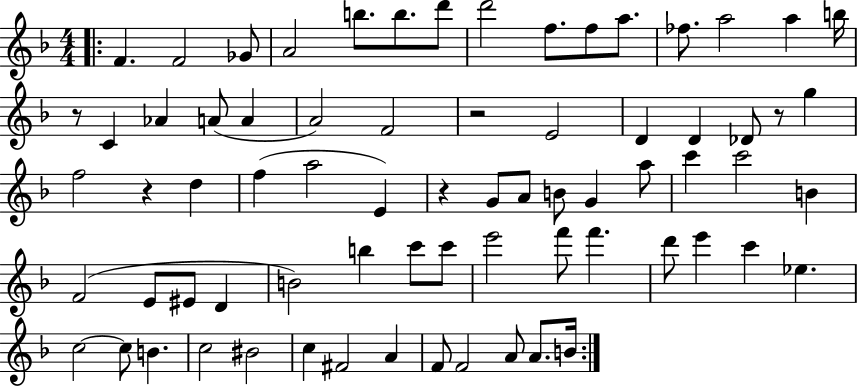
{
  \clef treble
  \numericTimeSignature
  \time 4/4
  \key f \major
  \repeat volta 2 { \bar ".|:" f'4. f'2 ges'8 | a'2 b''8. b''8. d'''8 | d'''2 f''8. f''8 a''8. | fes''8. a''2 a''4 b''16 | \break r8 c'4 aes'4 a'8( a'4 | a'2) f'2 | r2 e'2 | d'4 d'4 des'8 r8 g''4 | \break f''2 r4 d''4 | f''4( a''2 e'4) | r4 g'8 a'8 b'8 g'4 a''8 | c'''4 c'''2 b'4 | \break f'2( e'8 eis'8 d'4 | b'2) b''4 c'''8 c'''8 | e'''2 f'''8 f'''4. | d'''8 e'''4 c'''4 ees''4. | \break c''2~ c''8 b'4. | c''2 bis'2 | c''4 fis'2 a'4 | f'8 f'2 a'8 a'8. b'16 | \break }
}